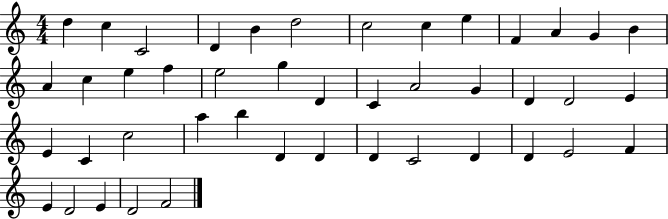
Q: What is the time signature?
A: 4/4